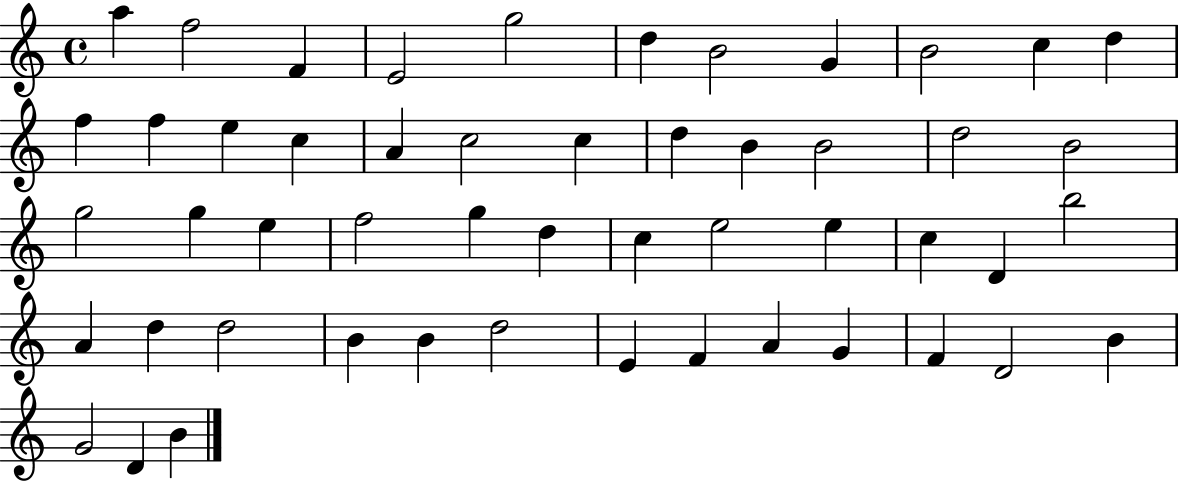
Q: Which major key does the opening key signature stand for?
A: C major